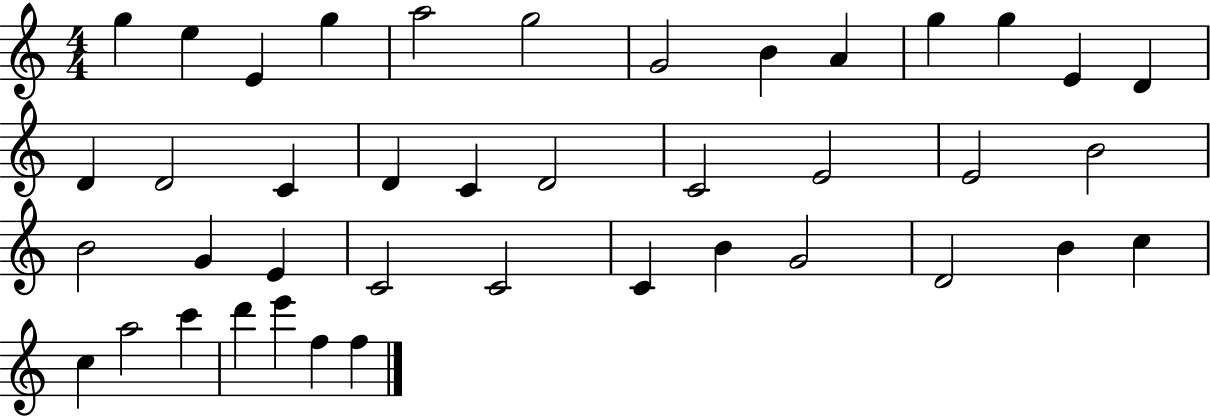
{
  \clef treble
  \numericTimeSignature
  \time 4/4
  \key c \major
  g''4 e''4 e'4 g''4 | a''2 g''2 | g'2 b'4 a'4 | g''4 g''4 e'4 d'4 | \break d'4 d'2 c'4 | d'4 c'4 d'2 | c'2 e'2 | e'2 b'2 | \break b'2 g'4 e'4 | c'2 c'2 | c'4 b'4 g'2 | d'2 b'4 c''4 | \break c''4 a''2 c'''4 | d'''4 e'''4 f''4 f''4 | \bar "|."
}